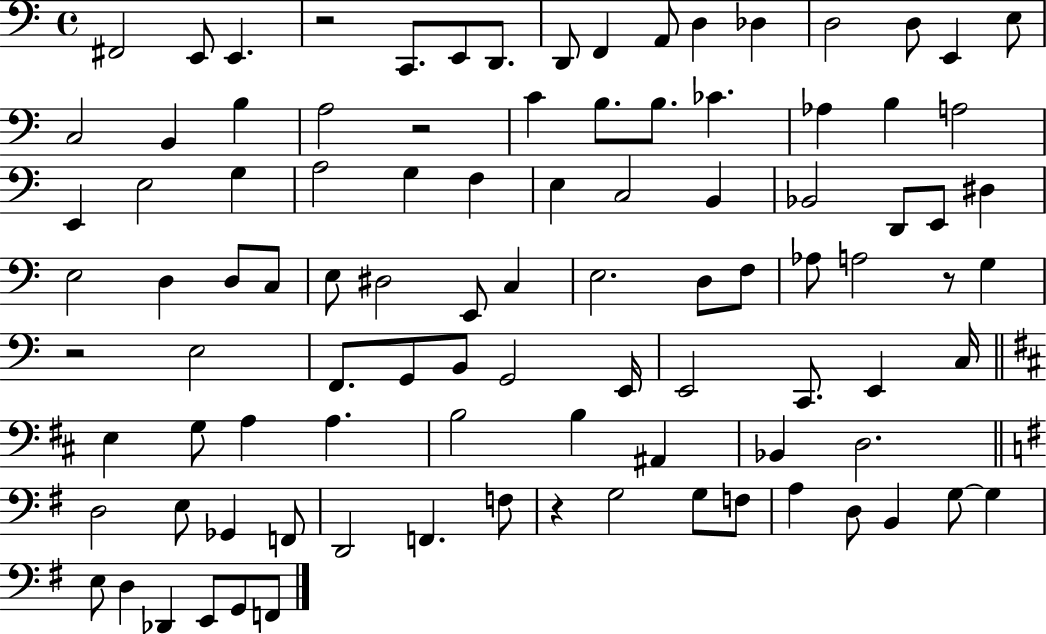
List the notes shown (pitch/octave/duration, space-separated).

F#2/h E2/e E2/q. R/h C2/e. E2/e D2/e. D2/e F2/q A2/e D3/q Db3/q D3/h D3/e E2/q E3/e C3/h B2/q B3/q A3/h R/h C4/q B3/e. B3/e. Cb4/q. Ab3/q B3/q A3/h E2/q E3/h G3/q A3/h G3/q F3/q E3/q C3/h B2/q Bb2/h D2/e E2/e D#3/q E3/h D3/q D3/e C3/e E3/e D#3/h E2/e C3/q E3/h. D3/e F3/e Ab3/e A3/h R/e G3/q R/h E3/h F2/e. G2/e B2/e G2/h E2/s E2/h C2/e. E2/q C3/s E3/q G3/e A3/q A3/q. B3/h B3/q A#2/q Bb2/q D3/h. D3/h E3/e Gb2/q F2/e D2/h F2/q. F3/e R/q G3/h G3/e F3/e A3/q D3/e B2/q G3/e G3/q E3/e D3/q Db2/q E2/e G2/e F2/e